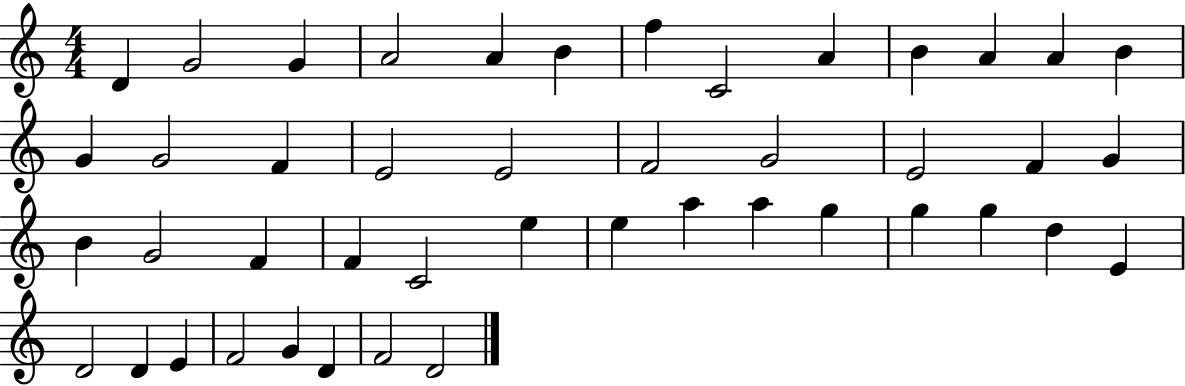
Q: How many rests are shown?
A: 0